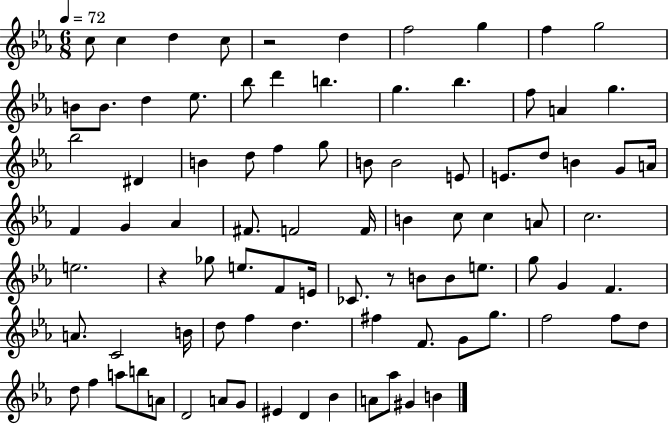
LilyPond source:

{
  \clef treble
  \numericTimeSignature
  \time 6/8
  \key ees \major
  \tempo 4 = 72
  c''8 c''4 d''4 c''8 | r2 d''4 | f''2 g''4 | f''4 g''2 | \break b'8 b'8. d''4 ees''8. | bes''8 d'''4 b''4. | g''4. bes''4. | f''8 a'4 g''4. | \break bes''2 dis'4 | b'4 d''8 f''4 g''8 | b'8 b'2 e'8 | e'8. d''8 b'4 g'8 a'16 | \break f'4 g'4 aes'4 | fis'8. f'2 f'16 | b'4 c''8 c''4 a'8 | c''2. | \break e''2. | r4 ges''8 e''8. f'8 e'16 | ces'8. r8 b'8 b'8 e''8. | g''8 g'4 f'4. | \break a'8. c'2 b'16 | d''8 f''4 d''4. | fis''4 f'8. g'8 g''8. | f''2 f''8 d''8 | \break d''8 f''4 a''8 b''8 a'8 | d'2 a'8 g'8 | eis'4 d'4 bes'4 | a'8 aes''8 gis'4 b'4 | \break \bar "|."
}